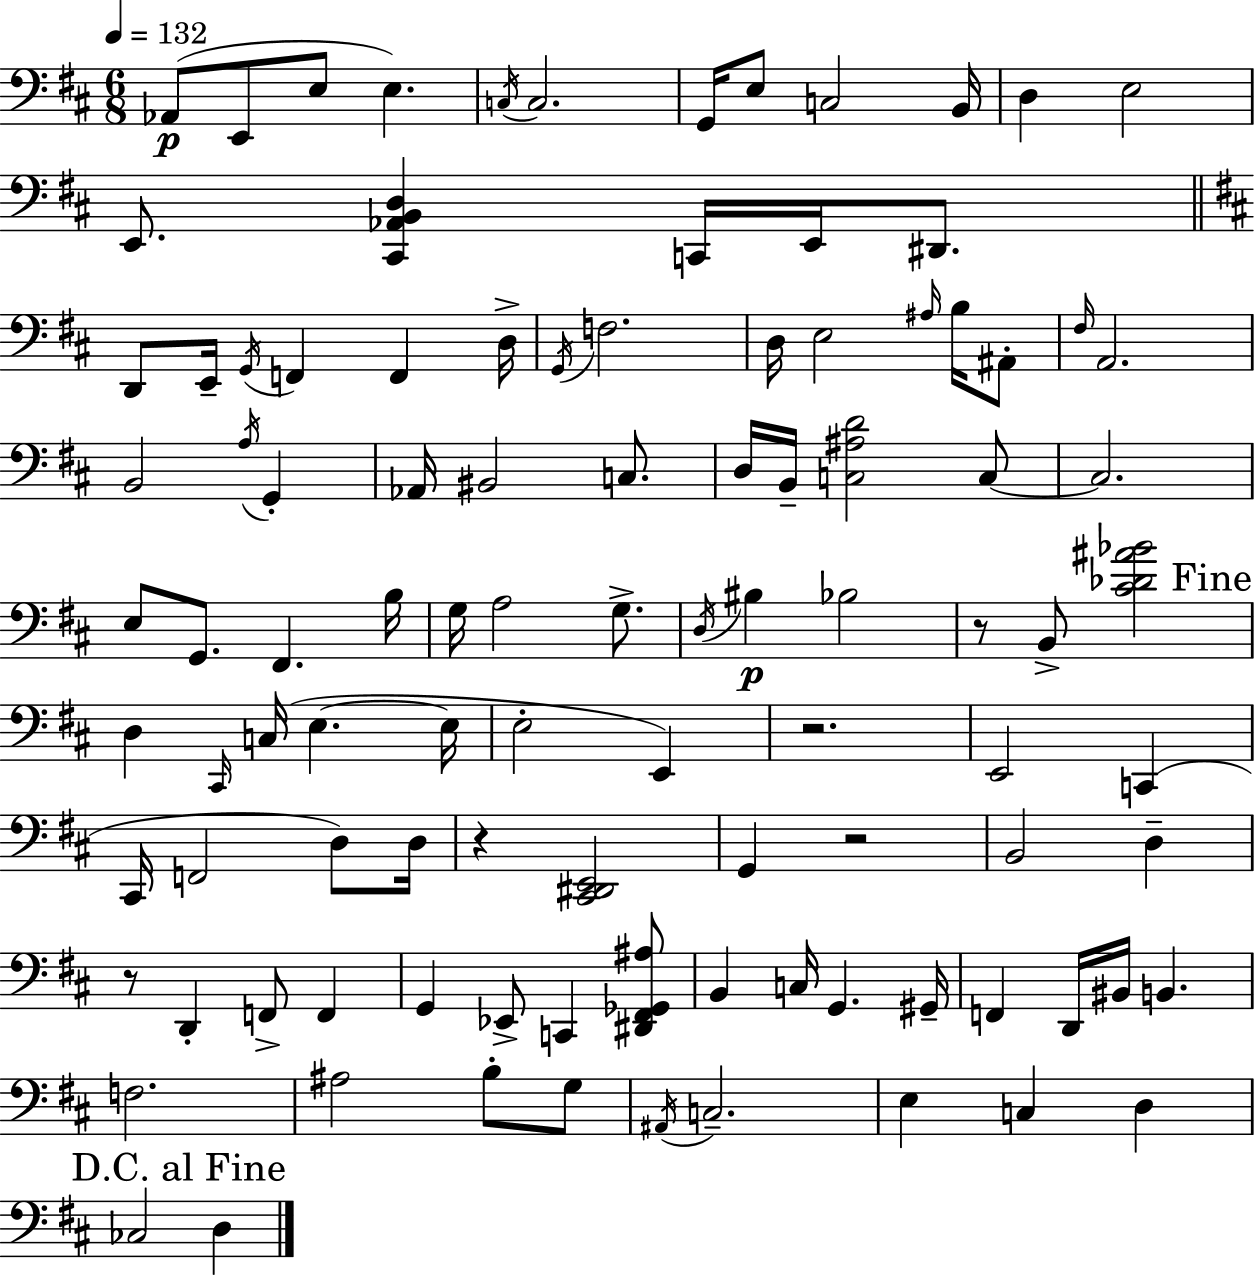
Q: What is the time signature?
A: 6/8